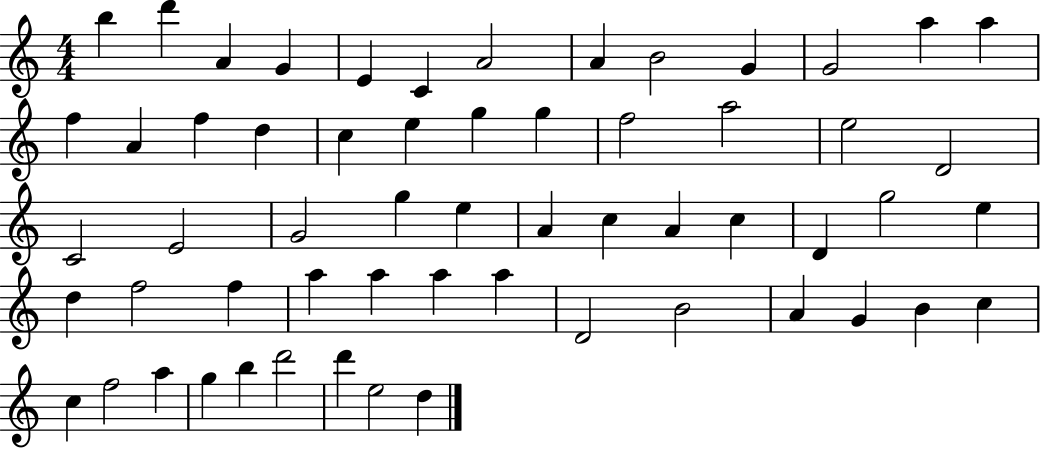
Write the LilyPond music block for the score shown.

{
  \clef treble
  \numericTimeSignature
  \time 4/4
  \key c \major
  b''4 d'''4 a'4 g'4 | e'4 c'4 a'2 | a'4 b'2 g'4 | g'2 a''4 a''4 | \break f''4 a'4 f''4 d''4 | c''4 e''4 g''4 g''4 | f''2 a''2 | e''2 d'2 | \break c'2 e'2 | g'2 g''4 e''4 | a'4 c''4 a'4 c''4 | d'4 g''2 e''4 | \break d''4 f''2 f''4 | a''4 a''4 a''4 a''4 | d'2 b'2 | a'4 g'4 b'4 c''4 | \break c''4 f''2 a''4 | g''4 b''4 d'''2 | d'''4 e''2 d''4 | \bar "|."
}